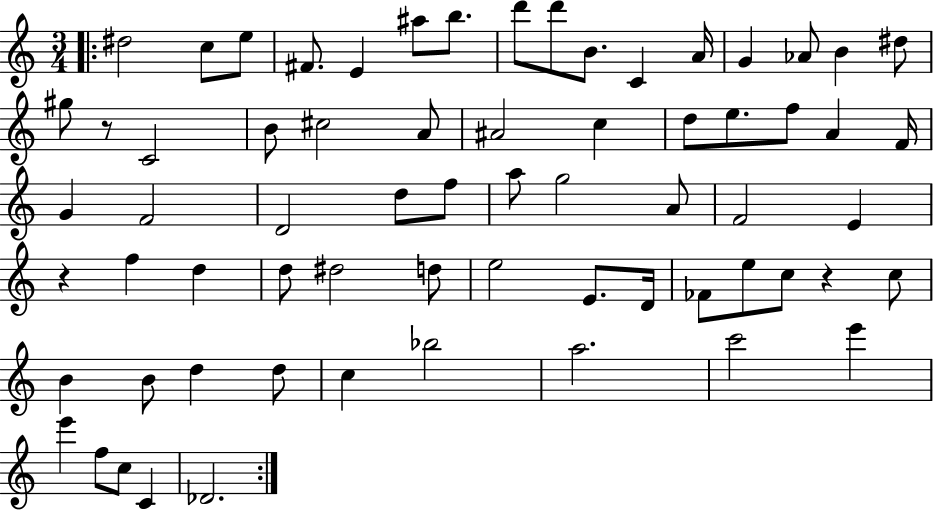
D#5/h C5/e E5/e F#4/e. E4/q A#5/e B5/e. D6/e D6/e B4/e. C4/q A4/s G4/q Ab4/e B4/q D#5/e G#5/e R/e C4/h B4/e C#5/h A4/e A#4/h C5/q D5/e E5/e. F5/e A4/q F4/s G4/q F4/h D4/h D5/e F5/e A5/e G5/h A4/e F4/h E4/q R/q F5/q D5/q D5/e D#5/h D5/e E5/h E4/e. D4/s Fb4/e E5/e C5/e R/q C5/e B4/q B4/e D5/q D5/e C5/q Bb5/h A5/h. C6/h E6/q E6/q F5/e C5/e C4/q Db4/h.